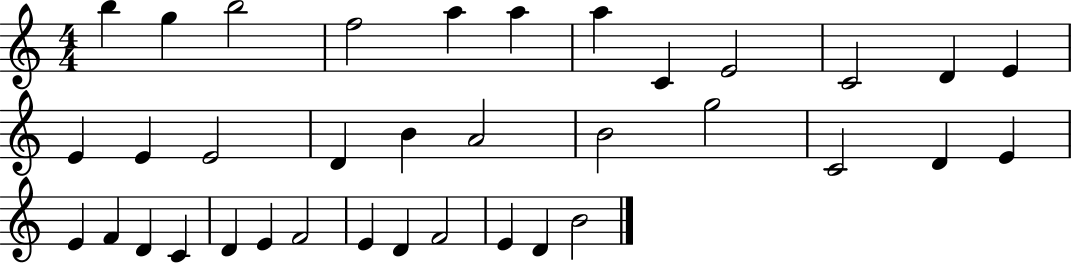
B5/q G5/q B5/h F5/h A5/q A5/q A5/q C4/q E4/h C4/h D4/q E4/q E4/q E4/q E4/h D4/q B4/q A4/h B4/h G5/h C4/h D4/q E4/q E4/q F4/q D4/q C4/q D4/q E4/q F4/h E4/q D4/q F4/h E4/q D4/q B4/h